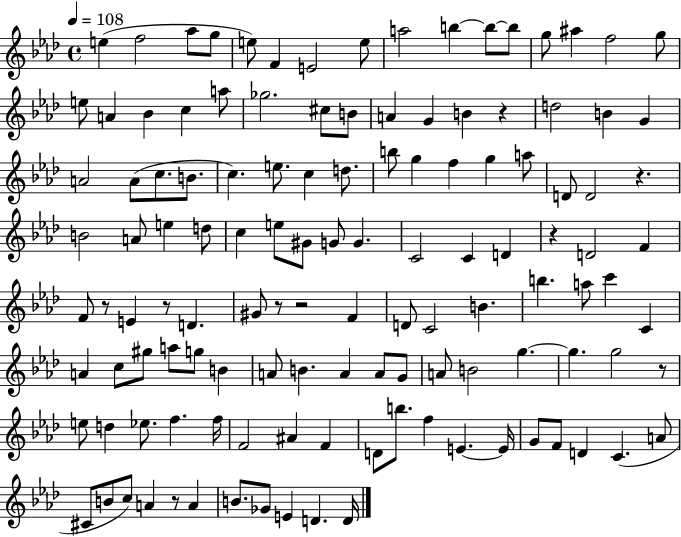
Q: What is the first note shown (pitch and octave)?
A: E5